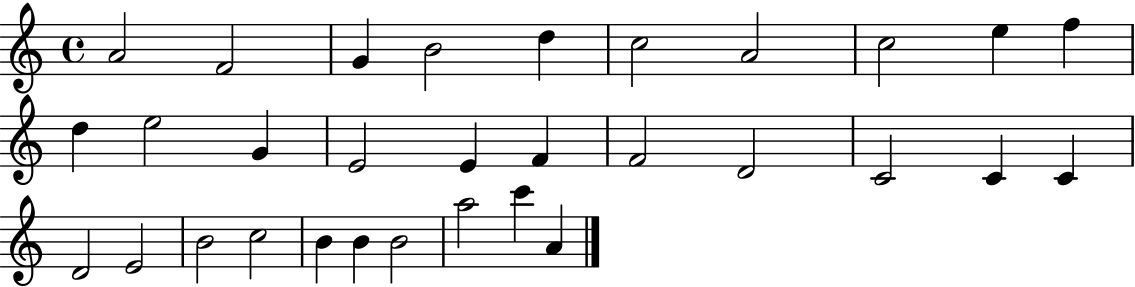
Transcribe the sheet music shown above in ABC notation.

X:1
T:
M:C
L:1/8
K:C
A4 F4 | G2 B4 d2 | c4 A4 | c4 e2 f2 |
d2 e4 G2 | E4 E2 F2 | F4 D4 | C4 C2 C2 |
D4 E4 | B4 c4 | B2 B2 B4 | a4 c'2 A2 |]